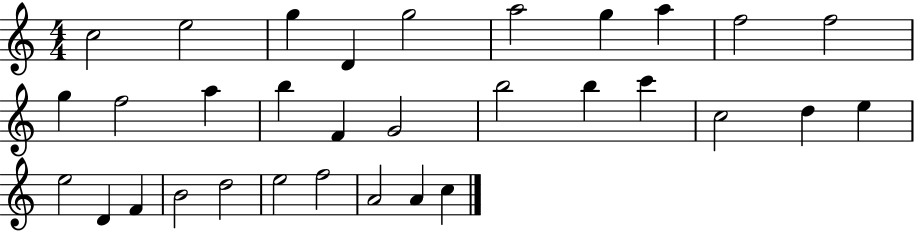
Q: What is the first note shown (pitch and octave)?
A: C5